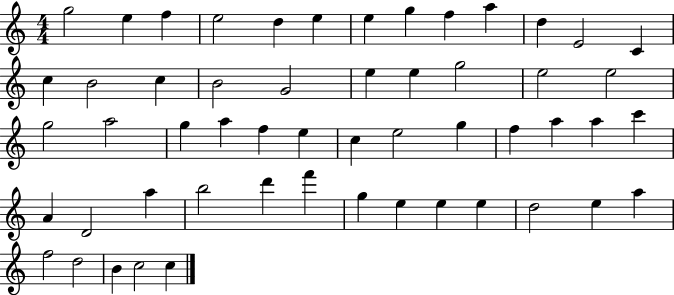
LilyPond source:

{
  \clef treble
  \numericTimeSignature
  \time 4/4
  \key c \major
  g''2 e''4 f''4 | e''2 d''4 e''4 | e''4 g''4 f''4 a''4 | d''4 e'2 c'4 | \break c''4 b'2 c''4 | b'2 g'2 | e''4 e''4 g''2 | e''2 e''2 | \break g''2 a''2 | g''4 a''4 f''4 e''4 | c''4 e''2 g''4 | f''4 a''4 a''4 c'''4 | \break a'4 d'2 a''4 | b''2 d'''4 f'''4 | g''4 e''4 e''4 e''4 | d''2 e''4 a''4 | \break f''2 d''2 | b'4 c''2 c''4 | \bar "|."
}